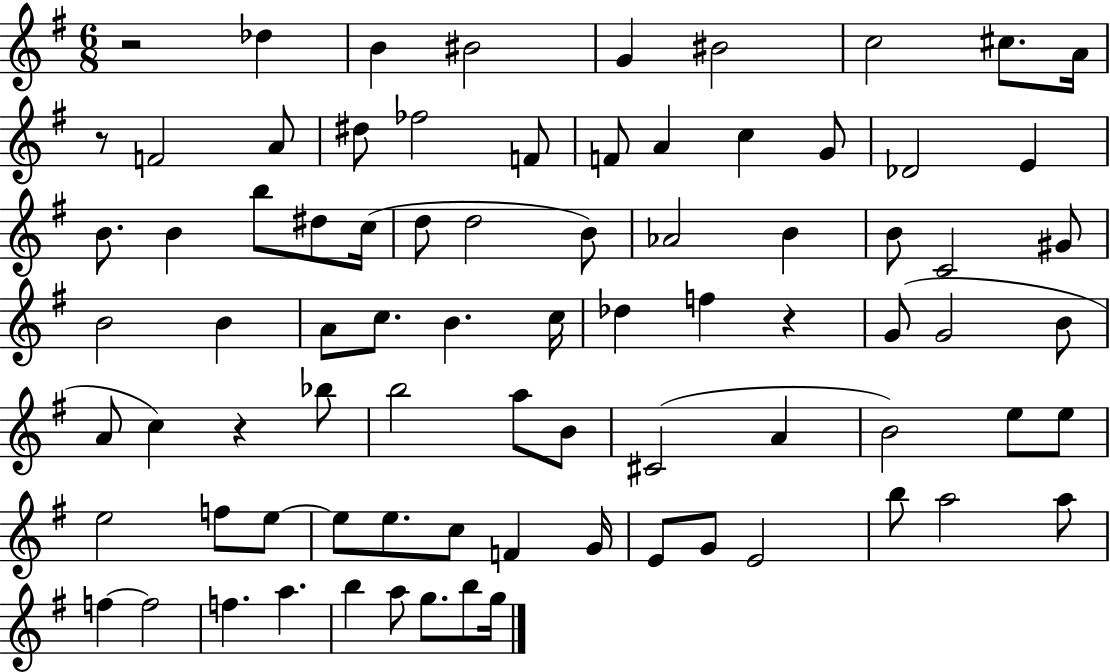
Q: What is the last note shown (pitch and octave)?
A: G5